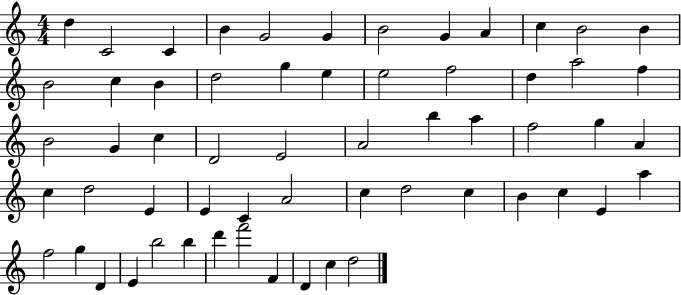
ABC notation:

X:1
T:
M:4/4
L:1/8
K:C
d2 C4 C2 | B2 G4 G2 | B4 G2 A2 | c2 B4 B2 |
B4 c2 B2 | d4 g2 e2 | e4 f4 | d2 a4 f2 |
B4 G2 c2 | D4 E4 | A4 b2 a2 | f4 g2 A2 |
c2 d4 E2 | E2 C2 A4 | c2 d4 c2 | B2 c2 E2 a2 |
f4 g2 D2 | E2 b4 b2 | d'2 f'4 F2 | D2 c2 d4 |]